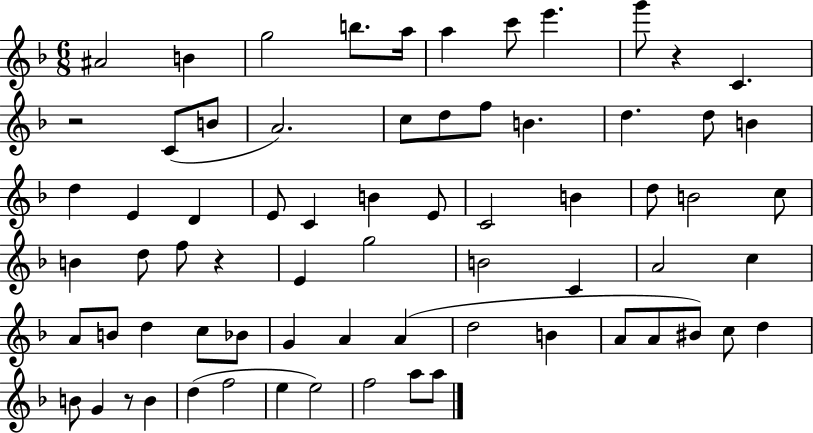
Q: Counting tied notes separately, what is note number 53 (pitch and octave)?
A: A4